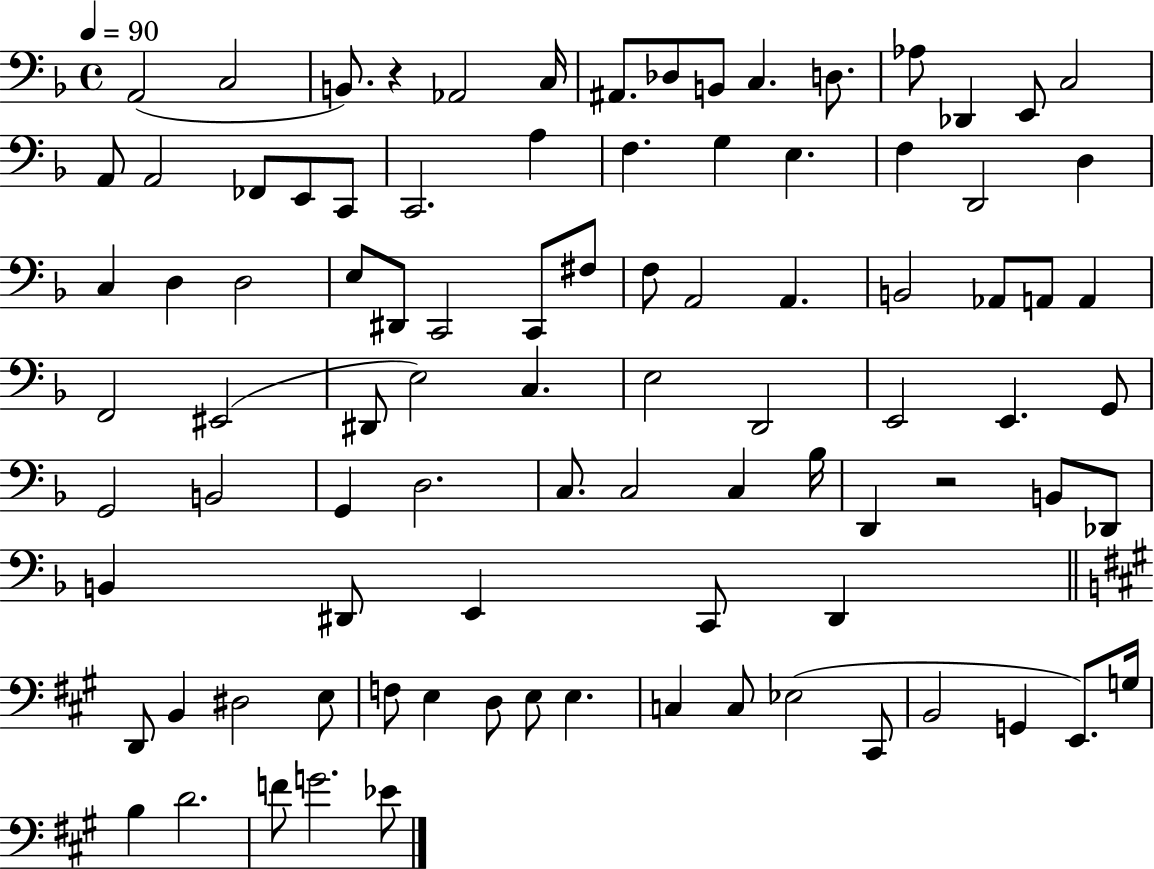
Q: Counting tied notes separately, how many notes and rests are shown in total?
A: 92